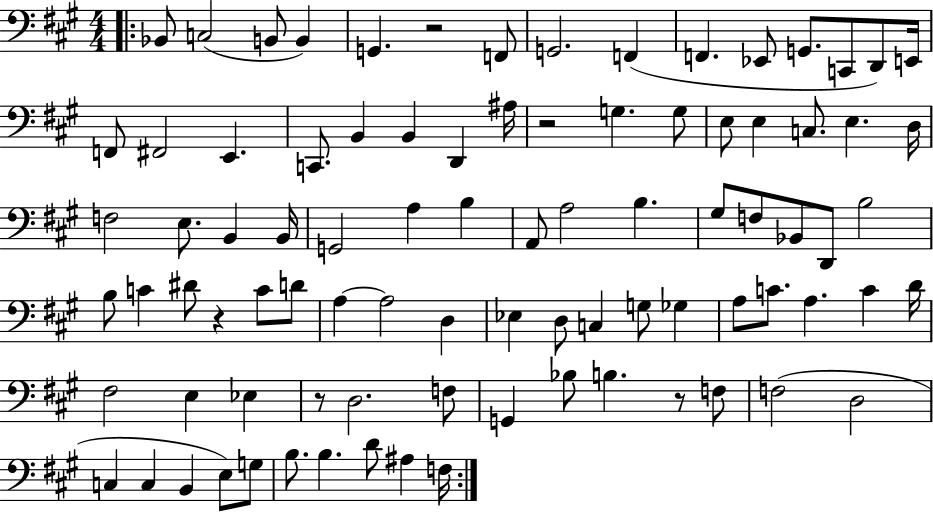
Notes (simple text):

Bb2/e C3/h B2/e B2/q G2/q. R/h F2/e G2/h. F2/q F2/q. Eb2/e G2/e. C2/e D2/e E2/s F2/e F#2/h E2/q. C2/e. B2/q B2/q D2/q A#3/s R/h G3/q. G3/e E3/e E3/q C3/e. E3/q. D3/s F3/h E3/e. B2/q B2/s G2/h A3/q B3/q A2/e A3/h B3/q. G#3/e F3/e Bb2/e D2/e B3/h B3/e C4/q D#4/e R/q C4/e D4/e A3/q A3/h D3/q Eb3/q D3/e C3/q G3/e Gb3/q A3/e C4/e. A3/q. C4/q D4/s F#3/h E3/q Eb3/q R/e D3/h. F3/e G2/q Bb3/e B3/q. R/e F3/e F3/h D3/h C3/q C3/q B2/q E3/e G3/e B3/e. B3/q. D4/e A#3/q F3/s